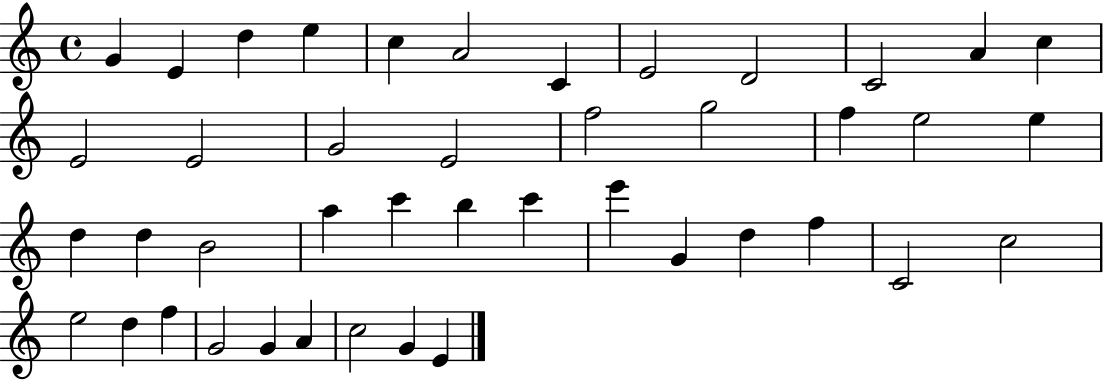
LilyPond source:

{
  \clef treble
  \time 4/4
  \defaultTimeSignature
  \key c \major
  g'4 e'4 d''4 e''4 | c''4 a'2 c'4 | e'2 d'2 | c'2 a'4 c''4 | \break e'2 e'2 | g'2 e'2 | f''2 g''2 | f''4 e''2 e''4 | \break d''4 d''4 b'2 | a''4 c'''4 b''4 c'''4 | e'''4 g'4 d''4 f''4 | c'2 c''2 | \break e''2 d''4 f''4 | g'2 g'4 a'4 | c''2 g'4 e'4 | \bar "|."
}